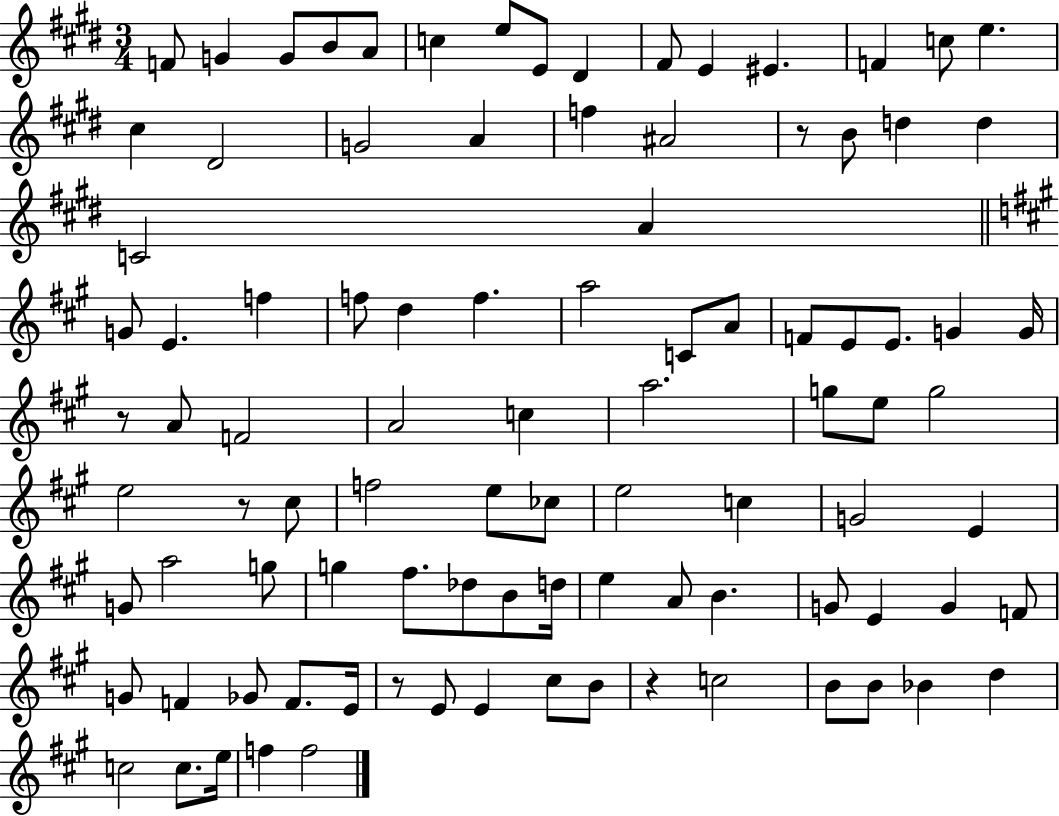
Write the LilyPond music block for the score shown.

{
  \clef treble
  \numericTimeSignature
  \time 3/4
  \key e \major
  f'8 g'4 g'8 b'8 a'8 | c''4 e''8 e'8 dis'4 | fis'8 e'4 eis'4. | f'4 c''8 e''4. | \break cis''4 dis'2 | g'2 a'4 | f''4 ais'2 | r8 b'8 d''4 d''4 | \break c'2 a'4 | \bar "||" \break \key a \major g'8 e'4. f''4 | f''8 d''4 f''4. | a''2 c'8 a'8 | f'8 e'8 e'8. g'4 g'16 | \break r8 a'8 f'2 | a'2 c''4 | a''2. | g''8 e''8 g''2 | \break e''2 r8 cis''8 | f''2 e''8 ces''8 | e''2 c''4 | g'2 e'4 | \break g'8 a''2 g''8 | g''4 fis''8. des''8 b'8 d''16 | e''4 a'8 b'4. | g'8 e'4 g'4 f'8 | \break g'8 f'4 ges'8 f'8. e'16 | r8 e'8 e'4 cis''8 b'8 | r4 c''2 | b'8 b'8 bes'4 d''4 | \break c''2 c''8. e''16 | f''4 f''2 | \bar "|."
}